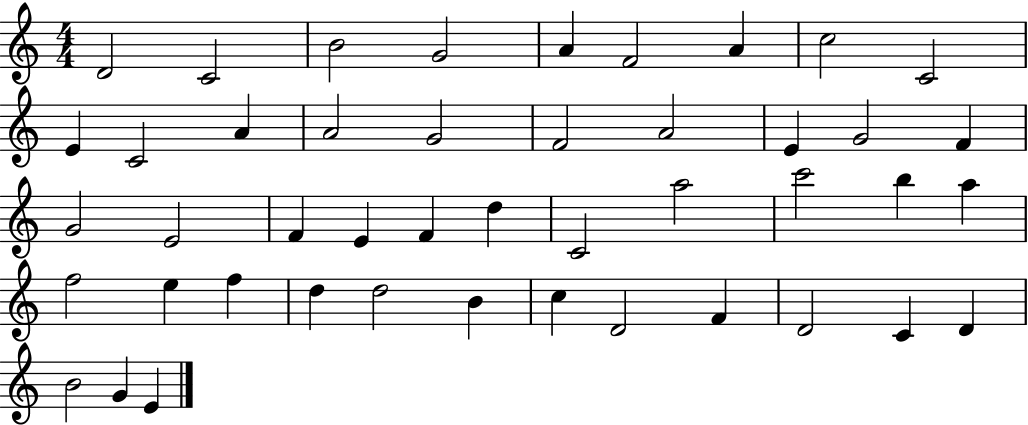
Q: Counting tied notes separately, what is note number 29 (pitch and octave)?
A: B5